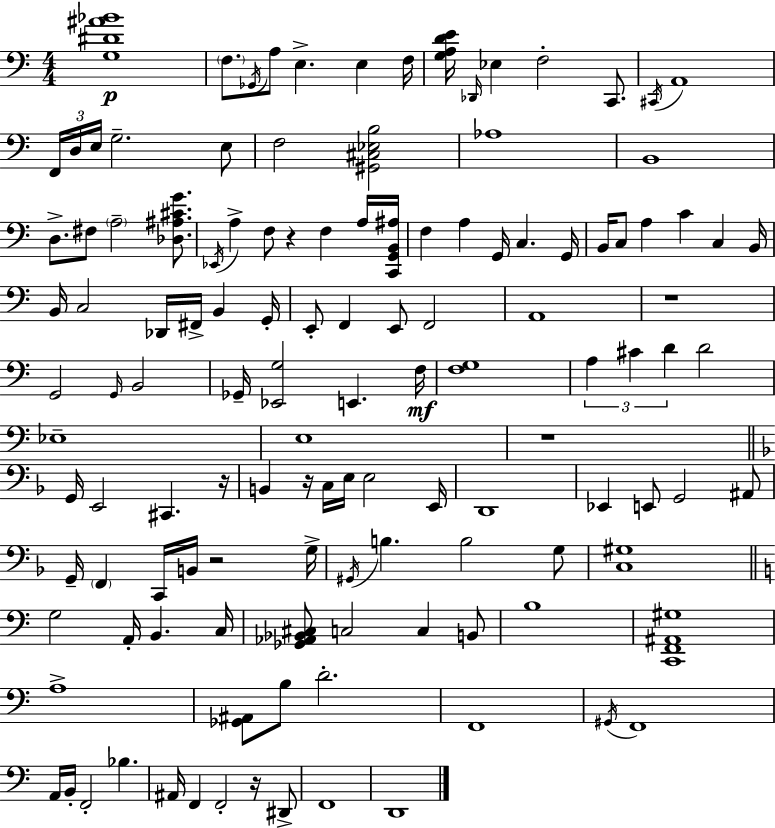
[G3,D#4,A#4,Bb4]/w F3/e. {Gb2/s} A3/e E3/q. E3/q F3/s [G3,A3,D4,E4]/s {Db2/s} Eb3/q F3/h C2/e. {C#2/s} A2/w 3(F2/s D3/s E3/s) G3/h. E3/e F3/h [G#2,C#3,Eb3,B3]/h Ab3/w B2/w D3/e. F#3/e A3/h [Db3,A#3,C#4,G4]/e. {Eb2/s} A3/q F3/e R/q F3/q A3/s [C2,G2,B2,A#3]/s F3/q A3/q G2/s C3/q. G2/s B2/s C3/e A3/q C4/q C3/q B2/s B2/s C3/h Db2/s F#2/s B2/q G2/s E2/e F2/q E2/e F2/h A2/w R/w G2/h {G2/s} B2/h Gb2/s [Eb2,G3]/h E2/q. F3/s [F3,G3]/w 3(A3/q C#4/q D4/q) D4/h Eb3/w E3/w R/w G2/s E2/h C#2/q. R/s B2/q R/s C3/s E3/s E3/h E2/s D2/w Eb2/q E2/e G2/h A#2/e G2/s F2/q C2/s B2/s R/h G3/s {G#2/s} B3/q. B3/h G3/e [C3,G#3]/w G3/h A2/s B2/q. C3/s [Gb2,Ab2,Bb2,C#3]/e C3/h C3/q B2/e B3/w [C2,F2,A#2,G#3]/w A3/w [Gb2,A#2]/e B3/e D4/h. F2/w {G#2/s} F2/w A2/s B2/s F2/h Bb3/q. A#2/s F2/q F2/h R/s D#2/e F2/w D2/w